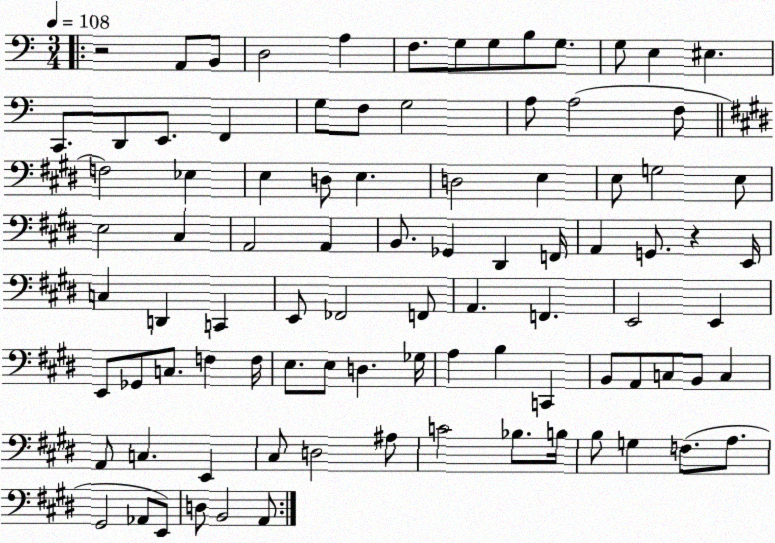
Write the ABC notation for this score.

X:1
T:
M:3/4
L:1/8
Q:1/4=108
K:C clef=bass
|: z4 A,, B,, | D,4 A,2 | F,3/2 G, G, B, G,3/2 | G, E,2 ^E,3 |
C,,3/2 D,, E,,3/2 F,,2 | G, F, G,4 | A, (A,4 F, ||
K:E clef=bass
=F,4) _E,2 | E,2 =D, E,3 | =D,4 E,2 | E, =G,4 E, |
E,4 C,2 | A,,4 A,,2 | B,,3/2 _G,,2 D,,2 =F,,/2 | A,,2 =G,,3/2 z2 E,,/2 |
=C,2 =D,,2 =C,,2 | E,, _F,,4 =F,, | A,,3 =F,,3 | E,,4 E,,2 |
E,, _G,, =C,3/2 =F,2 =F,/2 | E,3/2 E, =D,3 _G,/2 | A,2 B,2 =C,,2 | B,, A,, =C, B,, =C,2 |
A,, =C,3 E,,2 | C, =D,4 ^A, | =C4 _B,3/2 =B,/2 | B, =G,2 (=F,3/2 A,3/2 |
G,,4 _A,, E,,) | =D, B,,4 A,, :|